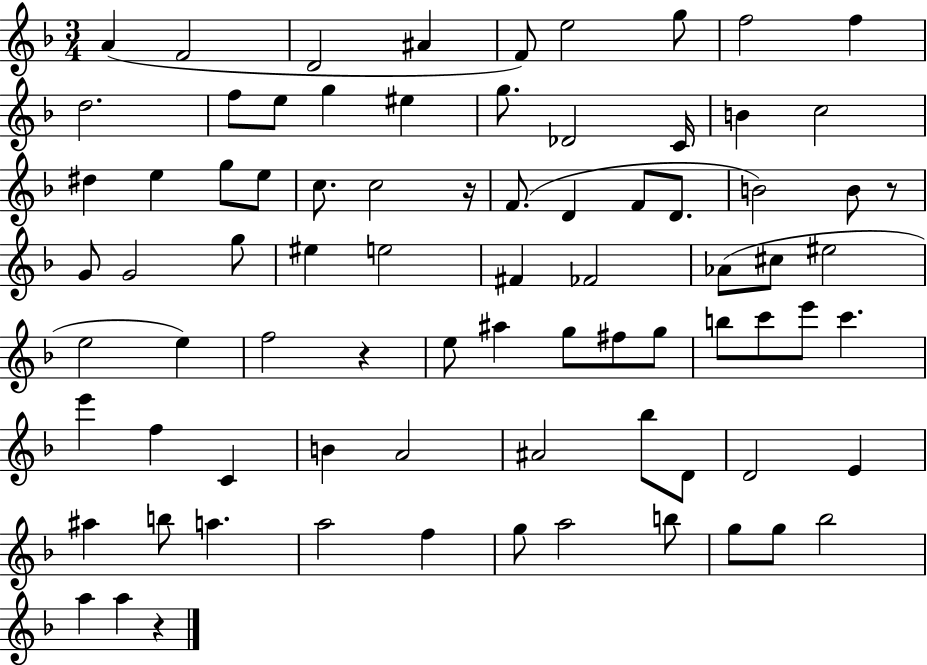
A4/q F4/h D4/h A#4/q F4/e E5/h G5/e F5/h F5/q D5/h. F5/e E5/e G5/q E#5/q G5/e. Db4/h C4/s B4/q C5/h D#5/q E5/q G5/e E5/e C5/e. C5/h R/s F4/e. D4/q F4/e D4/e. B4/h B4/e R/e G4/e G4/h G5/e E#5/q E5/h F#4/q Fb4/h Ab4/e C#5/e E#5/h E5/h E5/q F5/h R/q E5/e A#5/q G5/e F#5/e G5/e B5/e C6/e E6/e C6/q. E6/q F5/q C4/q B4/q A4/h A#4/h Bb5/e D4/e D4/h E4/q A#5/q B5/e A5/q. A5/h F5/q G5/e A5/h B5/e G5/e G5/e Bb5/h A5/q A5/q R/q